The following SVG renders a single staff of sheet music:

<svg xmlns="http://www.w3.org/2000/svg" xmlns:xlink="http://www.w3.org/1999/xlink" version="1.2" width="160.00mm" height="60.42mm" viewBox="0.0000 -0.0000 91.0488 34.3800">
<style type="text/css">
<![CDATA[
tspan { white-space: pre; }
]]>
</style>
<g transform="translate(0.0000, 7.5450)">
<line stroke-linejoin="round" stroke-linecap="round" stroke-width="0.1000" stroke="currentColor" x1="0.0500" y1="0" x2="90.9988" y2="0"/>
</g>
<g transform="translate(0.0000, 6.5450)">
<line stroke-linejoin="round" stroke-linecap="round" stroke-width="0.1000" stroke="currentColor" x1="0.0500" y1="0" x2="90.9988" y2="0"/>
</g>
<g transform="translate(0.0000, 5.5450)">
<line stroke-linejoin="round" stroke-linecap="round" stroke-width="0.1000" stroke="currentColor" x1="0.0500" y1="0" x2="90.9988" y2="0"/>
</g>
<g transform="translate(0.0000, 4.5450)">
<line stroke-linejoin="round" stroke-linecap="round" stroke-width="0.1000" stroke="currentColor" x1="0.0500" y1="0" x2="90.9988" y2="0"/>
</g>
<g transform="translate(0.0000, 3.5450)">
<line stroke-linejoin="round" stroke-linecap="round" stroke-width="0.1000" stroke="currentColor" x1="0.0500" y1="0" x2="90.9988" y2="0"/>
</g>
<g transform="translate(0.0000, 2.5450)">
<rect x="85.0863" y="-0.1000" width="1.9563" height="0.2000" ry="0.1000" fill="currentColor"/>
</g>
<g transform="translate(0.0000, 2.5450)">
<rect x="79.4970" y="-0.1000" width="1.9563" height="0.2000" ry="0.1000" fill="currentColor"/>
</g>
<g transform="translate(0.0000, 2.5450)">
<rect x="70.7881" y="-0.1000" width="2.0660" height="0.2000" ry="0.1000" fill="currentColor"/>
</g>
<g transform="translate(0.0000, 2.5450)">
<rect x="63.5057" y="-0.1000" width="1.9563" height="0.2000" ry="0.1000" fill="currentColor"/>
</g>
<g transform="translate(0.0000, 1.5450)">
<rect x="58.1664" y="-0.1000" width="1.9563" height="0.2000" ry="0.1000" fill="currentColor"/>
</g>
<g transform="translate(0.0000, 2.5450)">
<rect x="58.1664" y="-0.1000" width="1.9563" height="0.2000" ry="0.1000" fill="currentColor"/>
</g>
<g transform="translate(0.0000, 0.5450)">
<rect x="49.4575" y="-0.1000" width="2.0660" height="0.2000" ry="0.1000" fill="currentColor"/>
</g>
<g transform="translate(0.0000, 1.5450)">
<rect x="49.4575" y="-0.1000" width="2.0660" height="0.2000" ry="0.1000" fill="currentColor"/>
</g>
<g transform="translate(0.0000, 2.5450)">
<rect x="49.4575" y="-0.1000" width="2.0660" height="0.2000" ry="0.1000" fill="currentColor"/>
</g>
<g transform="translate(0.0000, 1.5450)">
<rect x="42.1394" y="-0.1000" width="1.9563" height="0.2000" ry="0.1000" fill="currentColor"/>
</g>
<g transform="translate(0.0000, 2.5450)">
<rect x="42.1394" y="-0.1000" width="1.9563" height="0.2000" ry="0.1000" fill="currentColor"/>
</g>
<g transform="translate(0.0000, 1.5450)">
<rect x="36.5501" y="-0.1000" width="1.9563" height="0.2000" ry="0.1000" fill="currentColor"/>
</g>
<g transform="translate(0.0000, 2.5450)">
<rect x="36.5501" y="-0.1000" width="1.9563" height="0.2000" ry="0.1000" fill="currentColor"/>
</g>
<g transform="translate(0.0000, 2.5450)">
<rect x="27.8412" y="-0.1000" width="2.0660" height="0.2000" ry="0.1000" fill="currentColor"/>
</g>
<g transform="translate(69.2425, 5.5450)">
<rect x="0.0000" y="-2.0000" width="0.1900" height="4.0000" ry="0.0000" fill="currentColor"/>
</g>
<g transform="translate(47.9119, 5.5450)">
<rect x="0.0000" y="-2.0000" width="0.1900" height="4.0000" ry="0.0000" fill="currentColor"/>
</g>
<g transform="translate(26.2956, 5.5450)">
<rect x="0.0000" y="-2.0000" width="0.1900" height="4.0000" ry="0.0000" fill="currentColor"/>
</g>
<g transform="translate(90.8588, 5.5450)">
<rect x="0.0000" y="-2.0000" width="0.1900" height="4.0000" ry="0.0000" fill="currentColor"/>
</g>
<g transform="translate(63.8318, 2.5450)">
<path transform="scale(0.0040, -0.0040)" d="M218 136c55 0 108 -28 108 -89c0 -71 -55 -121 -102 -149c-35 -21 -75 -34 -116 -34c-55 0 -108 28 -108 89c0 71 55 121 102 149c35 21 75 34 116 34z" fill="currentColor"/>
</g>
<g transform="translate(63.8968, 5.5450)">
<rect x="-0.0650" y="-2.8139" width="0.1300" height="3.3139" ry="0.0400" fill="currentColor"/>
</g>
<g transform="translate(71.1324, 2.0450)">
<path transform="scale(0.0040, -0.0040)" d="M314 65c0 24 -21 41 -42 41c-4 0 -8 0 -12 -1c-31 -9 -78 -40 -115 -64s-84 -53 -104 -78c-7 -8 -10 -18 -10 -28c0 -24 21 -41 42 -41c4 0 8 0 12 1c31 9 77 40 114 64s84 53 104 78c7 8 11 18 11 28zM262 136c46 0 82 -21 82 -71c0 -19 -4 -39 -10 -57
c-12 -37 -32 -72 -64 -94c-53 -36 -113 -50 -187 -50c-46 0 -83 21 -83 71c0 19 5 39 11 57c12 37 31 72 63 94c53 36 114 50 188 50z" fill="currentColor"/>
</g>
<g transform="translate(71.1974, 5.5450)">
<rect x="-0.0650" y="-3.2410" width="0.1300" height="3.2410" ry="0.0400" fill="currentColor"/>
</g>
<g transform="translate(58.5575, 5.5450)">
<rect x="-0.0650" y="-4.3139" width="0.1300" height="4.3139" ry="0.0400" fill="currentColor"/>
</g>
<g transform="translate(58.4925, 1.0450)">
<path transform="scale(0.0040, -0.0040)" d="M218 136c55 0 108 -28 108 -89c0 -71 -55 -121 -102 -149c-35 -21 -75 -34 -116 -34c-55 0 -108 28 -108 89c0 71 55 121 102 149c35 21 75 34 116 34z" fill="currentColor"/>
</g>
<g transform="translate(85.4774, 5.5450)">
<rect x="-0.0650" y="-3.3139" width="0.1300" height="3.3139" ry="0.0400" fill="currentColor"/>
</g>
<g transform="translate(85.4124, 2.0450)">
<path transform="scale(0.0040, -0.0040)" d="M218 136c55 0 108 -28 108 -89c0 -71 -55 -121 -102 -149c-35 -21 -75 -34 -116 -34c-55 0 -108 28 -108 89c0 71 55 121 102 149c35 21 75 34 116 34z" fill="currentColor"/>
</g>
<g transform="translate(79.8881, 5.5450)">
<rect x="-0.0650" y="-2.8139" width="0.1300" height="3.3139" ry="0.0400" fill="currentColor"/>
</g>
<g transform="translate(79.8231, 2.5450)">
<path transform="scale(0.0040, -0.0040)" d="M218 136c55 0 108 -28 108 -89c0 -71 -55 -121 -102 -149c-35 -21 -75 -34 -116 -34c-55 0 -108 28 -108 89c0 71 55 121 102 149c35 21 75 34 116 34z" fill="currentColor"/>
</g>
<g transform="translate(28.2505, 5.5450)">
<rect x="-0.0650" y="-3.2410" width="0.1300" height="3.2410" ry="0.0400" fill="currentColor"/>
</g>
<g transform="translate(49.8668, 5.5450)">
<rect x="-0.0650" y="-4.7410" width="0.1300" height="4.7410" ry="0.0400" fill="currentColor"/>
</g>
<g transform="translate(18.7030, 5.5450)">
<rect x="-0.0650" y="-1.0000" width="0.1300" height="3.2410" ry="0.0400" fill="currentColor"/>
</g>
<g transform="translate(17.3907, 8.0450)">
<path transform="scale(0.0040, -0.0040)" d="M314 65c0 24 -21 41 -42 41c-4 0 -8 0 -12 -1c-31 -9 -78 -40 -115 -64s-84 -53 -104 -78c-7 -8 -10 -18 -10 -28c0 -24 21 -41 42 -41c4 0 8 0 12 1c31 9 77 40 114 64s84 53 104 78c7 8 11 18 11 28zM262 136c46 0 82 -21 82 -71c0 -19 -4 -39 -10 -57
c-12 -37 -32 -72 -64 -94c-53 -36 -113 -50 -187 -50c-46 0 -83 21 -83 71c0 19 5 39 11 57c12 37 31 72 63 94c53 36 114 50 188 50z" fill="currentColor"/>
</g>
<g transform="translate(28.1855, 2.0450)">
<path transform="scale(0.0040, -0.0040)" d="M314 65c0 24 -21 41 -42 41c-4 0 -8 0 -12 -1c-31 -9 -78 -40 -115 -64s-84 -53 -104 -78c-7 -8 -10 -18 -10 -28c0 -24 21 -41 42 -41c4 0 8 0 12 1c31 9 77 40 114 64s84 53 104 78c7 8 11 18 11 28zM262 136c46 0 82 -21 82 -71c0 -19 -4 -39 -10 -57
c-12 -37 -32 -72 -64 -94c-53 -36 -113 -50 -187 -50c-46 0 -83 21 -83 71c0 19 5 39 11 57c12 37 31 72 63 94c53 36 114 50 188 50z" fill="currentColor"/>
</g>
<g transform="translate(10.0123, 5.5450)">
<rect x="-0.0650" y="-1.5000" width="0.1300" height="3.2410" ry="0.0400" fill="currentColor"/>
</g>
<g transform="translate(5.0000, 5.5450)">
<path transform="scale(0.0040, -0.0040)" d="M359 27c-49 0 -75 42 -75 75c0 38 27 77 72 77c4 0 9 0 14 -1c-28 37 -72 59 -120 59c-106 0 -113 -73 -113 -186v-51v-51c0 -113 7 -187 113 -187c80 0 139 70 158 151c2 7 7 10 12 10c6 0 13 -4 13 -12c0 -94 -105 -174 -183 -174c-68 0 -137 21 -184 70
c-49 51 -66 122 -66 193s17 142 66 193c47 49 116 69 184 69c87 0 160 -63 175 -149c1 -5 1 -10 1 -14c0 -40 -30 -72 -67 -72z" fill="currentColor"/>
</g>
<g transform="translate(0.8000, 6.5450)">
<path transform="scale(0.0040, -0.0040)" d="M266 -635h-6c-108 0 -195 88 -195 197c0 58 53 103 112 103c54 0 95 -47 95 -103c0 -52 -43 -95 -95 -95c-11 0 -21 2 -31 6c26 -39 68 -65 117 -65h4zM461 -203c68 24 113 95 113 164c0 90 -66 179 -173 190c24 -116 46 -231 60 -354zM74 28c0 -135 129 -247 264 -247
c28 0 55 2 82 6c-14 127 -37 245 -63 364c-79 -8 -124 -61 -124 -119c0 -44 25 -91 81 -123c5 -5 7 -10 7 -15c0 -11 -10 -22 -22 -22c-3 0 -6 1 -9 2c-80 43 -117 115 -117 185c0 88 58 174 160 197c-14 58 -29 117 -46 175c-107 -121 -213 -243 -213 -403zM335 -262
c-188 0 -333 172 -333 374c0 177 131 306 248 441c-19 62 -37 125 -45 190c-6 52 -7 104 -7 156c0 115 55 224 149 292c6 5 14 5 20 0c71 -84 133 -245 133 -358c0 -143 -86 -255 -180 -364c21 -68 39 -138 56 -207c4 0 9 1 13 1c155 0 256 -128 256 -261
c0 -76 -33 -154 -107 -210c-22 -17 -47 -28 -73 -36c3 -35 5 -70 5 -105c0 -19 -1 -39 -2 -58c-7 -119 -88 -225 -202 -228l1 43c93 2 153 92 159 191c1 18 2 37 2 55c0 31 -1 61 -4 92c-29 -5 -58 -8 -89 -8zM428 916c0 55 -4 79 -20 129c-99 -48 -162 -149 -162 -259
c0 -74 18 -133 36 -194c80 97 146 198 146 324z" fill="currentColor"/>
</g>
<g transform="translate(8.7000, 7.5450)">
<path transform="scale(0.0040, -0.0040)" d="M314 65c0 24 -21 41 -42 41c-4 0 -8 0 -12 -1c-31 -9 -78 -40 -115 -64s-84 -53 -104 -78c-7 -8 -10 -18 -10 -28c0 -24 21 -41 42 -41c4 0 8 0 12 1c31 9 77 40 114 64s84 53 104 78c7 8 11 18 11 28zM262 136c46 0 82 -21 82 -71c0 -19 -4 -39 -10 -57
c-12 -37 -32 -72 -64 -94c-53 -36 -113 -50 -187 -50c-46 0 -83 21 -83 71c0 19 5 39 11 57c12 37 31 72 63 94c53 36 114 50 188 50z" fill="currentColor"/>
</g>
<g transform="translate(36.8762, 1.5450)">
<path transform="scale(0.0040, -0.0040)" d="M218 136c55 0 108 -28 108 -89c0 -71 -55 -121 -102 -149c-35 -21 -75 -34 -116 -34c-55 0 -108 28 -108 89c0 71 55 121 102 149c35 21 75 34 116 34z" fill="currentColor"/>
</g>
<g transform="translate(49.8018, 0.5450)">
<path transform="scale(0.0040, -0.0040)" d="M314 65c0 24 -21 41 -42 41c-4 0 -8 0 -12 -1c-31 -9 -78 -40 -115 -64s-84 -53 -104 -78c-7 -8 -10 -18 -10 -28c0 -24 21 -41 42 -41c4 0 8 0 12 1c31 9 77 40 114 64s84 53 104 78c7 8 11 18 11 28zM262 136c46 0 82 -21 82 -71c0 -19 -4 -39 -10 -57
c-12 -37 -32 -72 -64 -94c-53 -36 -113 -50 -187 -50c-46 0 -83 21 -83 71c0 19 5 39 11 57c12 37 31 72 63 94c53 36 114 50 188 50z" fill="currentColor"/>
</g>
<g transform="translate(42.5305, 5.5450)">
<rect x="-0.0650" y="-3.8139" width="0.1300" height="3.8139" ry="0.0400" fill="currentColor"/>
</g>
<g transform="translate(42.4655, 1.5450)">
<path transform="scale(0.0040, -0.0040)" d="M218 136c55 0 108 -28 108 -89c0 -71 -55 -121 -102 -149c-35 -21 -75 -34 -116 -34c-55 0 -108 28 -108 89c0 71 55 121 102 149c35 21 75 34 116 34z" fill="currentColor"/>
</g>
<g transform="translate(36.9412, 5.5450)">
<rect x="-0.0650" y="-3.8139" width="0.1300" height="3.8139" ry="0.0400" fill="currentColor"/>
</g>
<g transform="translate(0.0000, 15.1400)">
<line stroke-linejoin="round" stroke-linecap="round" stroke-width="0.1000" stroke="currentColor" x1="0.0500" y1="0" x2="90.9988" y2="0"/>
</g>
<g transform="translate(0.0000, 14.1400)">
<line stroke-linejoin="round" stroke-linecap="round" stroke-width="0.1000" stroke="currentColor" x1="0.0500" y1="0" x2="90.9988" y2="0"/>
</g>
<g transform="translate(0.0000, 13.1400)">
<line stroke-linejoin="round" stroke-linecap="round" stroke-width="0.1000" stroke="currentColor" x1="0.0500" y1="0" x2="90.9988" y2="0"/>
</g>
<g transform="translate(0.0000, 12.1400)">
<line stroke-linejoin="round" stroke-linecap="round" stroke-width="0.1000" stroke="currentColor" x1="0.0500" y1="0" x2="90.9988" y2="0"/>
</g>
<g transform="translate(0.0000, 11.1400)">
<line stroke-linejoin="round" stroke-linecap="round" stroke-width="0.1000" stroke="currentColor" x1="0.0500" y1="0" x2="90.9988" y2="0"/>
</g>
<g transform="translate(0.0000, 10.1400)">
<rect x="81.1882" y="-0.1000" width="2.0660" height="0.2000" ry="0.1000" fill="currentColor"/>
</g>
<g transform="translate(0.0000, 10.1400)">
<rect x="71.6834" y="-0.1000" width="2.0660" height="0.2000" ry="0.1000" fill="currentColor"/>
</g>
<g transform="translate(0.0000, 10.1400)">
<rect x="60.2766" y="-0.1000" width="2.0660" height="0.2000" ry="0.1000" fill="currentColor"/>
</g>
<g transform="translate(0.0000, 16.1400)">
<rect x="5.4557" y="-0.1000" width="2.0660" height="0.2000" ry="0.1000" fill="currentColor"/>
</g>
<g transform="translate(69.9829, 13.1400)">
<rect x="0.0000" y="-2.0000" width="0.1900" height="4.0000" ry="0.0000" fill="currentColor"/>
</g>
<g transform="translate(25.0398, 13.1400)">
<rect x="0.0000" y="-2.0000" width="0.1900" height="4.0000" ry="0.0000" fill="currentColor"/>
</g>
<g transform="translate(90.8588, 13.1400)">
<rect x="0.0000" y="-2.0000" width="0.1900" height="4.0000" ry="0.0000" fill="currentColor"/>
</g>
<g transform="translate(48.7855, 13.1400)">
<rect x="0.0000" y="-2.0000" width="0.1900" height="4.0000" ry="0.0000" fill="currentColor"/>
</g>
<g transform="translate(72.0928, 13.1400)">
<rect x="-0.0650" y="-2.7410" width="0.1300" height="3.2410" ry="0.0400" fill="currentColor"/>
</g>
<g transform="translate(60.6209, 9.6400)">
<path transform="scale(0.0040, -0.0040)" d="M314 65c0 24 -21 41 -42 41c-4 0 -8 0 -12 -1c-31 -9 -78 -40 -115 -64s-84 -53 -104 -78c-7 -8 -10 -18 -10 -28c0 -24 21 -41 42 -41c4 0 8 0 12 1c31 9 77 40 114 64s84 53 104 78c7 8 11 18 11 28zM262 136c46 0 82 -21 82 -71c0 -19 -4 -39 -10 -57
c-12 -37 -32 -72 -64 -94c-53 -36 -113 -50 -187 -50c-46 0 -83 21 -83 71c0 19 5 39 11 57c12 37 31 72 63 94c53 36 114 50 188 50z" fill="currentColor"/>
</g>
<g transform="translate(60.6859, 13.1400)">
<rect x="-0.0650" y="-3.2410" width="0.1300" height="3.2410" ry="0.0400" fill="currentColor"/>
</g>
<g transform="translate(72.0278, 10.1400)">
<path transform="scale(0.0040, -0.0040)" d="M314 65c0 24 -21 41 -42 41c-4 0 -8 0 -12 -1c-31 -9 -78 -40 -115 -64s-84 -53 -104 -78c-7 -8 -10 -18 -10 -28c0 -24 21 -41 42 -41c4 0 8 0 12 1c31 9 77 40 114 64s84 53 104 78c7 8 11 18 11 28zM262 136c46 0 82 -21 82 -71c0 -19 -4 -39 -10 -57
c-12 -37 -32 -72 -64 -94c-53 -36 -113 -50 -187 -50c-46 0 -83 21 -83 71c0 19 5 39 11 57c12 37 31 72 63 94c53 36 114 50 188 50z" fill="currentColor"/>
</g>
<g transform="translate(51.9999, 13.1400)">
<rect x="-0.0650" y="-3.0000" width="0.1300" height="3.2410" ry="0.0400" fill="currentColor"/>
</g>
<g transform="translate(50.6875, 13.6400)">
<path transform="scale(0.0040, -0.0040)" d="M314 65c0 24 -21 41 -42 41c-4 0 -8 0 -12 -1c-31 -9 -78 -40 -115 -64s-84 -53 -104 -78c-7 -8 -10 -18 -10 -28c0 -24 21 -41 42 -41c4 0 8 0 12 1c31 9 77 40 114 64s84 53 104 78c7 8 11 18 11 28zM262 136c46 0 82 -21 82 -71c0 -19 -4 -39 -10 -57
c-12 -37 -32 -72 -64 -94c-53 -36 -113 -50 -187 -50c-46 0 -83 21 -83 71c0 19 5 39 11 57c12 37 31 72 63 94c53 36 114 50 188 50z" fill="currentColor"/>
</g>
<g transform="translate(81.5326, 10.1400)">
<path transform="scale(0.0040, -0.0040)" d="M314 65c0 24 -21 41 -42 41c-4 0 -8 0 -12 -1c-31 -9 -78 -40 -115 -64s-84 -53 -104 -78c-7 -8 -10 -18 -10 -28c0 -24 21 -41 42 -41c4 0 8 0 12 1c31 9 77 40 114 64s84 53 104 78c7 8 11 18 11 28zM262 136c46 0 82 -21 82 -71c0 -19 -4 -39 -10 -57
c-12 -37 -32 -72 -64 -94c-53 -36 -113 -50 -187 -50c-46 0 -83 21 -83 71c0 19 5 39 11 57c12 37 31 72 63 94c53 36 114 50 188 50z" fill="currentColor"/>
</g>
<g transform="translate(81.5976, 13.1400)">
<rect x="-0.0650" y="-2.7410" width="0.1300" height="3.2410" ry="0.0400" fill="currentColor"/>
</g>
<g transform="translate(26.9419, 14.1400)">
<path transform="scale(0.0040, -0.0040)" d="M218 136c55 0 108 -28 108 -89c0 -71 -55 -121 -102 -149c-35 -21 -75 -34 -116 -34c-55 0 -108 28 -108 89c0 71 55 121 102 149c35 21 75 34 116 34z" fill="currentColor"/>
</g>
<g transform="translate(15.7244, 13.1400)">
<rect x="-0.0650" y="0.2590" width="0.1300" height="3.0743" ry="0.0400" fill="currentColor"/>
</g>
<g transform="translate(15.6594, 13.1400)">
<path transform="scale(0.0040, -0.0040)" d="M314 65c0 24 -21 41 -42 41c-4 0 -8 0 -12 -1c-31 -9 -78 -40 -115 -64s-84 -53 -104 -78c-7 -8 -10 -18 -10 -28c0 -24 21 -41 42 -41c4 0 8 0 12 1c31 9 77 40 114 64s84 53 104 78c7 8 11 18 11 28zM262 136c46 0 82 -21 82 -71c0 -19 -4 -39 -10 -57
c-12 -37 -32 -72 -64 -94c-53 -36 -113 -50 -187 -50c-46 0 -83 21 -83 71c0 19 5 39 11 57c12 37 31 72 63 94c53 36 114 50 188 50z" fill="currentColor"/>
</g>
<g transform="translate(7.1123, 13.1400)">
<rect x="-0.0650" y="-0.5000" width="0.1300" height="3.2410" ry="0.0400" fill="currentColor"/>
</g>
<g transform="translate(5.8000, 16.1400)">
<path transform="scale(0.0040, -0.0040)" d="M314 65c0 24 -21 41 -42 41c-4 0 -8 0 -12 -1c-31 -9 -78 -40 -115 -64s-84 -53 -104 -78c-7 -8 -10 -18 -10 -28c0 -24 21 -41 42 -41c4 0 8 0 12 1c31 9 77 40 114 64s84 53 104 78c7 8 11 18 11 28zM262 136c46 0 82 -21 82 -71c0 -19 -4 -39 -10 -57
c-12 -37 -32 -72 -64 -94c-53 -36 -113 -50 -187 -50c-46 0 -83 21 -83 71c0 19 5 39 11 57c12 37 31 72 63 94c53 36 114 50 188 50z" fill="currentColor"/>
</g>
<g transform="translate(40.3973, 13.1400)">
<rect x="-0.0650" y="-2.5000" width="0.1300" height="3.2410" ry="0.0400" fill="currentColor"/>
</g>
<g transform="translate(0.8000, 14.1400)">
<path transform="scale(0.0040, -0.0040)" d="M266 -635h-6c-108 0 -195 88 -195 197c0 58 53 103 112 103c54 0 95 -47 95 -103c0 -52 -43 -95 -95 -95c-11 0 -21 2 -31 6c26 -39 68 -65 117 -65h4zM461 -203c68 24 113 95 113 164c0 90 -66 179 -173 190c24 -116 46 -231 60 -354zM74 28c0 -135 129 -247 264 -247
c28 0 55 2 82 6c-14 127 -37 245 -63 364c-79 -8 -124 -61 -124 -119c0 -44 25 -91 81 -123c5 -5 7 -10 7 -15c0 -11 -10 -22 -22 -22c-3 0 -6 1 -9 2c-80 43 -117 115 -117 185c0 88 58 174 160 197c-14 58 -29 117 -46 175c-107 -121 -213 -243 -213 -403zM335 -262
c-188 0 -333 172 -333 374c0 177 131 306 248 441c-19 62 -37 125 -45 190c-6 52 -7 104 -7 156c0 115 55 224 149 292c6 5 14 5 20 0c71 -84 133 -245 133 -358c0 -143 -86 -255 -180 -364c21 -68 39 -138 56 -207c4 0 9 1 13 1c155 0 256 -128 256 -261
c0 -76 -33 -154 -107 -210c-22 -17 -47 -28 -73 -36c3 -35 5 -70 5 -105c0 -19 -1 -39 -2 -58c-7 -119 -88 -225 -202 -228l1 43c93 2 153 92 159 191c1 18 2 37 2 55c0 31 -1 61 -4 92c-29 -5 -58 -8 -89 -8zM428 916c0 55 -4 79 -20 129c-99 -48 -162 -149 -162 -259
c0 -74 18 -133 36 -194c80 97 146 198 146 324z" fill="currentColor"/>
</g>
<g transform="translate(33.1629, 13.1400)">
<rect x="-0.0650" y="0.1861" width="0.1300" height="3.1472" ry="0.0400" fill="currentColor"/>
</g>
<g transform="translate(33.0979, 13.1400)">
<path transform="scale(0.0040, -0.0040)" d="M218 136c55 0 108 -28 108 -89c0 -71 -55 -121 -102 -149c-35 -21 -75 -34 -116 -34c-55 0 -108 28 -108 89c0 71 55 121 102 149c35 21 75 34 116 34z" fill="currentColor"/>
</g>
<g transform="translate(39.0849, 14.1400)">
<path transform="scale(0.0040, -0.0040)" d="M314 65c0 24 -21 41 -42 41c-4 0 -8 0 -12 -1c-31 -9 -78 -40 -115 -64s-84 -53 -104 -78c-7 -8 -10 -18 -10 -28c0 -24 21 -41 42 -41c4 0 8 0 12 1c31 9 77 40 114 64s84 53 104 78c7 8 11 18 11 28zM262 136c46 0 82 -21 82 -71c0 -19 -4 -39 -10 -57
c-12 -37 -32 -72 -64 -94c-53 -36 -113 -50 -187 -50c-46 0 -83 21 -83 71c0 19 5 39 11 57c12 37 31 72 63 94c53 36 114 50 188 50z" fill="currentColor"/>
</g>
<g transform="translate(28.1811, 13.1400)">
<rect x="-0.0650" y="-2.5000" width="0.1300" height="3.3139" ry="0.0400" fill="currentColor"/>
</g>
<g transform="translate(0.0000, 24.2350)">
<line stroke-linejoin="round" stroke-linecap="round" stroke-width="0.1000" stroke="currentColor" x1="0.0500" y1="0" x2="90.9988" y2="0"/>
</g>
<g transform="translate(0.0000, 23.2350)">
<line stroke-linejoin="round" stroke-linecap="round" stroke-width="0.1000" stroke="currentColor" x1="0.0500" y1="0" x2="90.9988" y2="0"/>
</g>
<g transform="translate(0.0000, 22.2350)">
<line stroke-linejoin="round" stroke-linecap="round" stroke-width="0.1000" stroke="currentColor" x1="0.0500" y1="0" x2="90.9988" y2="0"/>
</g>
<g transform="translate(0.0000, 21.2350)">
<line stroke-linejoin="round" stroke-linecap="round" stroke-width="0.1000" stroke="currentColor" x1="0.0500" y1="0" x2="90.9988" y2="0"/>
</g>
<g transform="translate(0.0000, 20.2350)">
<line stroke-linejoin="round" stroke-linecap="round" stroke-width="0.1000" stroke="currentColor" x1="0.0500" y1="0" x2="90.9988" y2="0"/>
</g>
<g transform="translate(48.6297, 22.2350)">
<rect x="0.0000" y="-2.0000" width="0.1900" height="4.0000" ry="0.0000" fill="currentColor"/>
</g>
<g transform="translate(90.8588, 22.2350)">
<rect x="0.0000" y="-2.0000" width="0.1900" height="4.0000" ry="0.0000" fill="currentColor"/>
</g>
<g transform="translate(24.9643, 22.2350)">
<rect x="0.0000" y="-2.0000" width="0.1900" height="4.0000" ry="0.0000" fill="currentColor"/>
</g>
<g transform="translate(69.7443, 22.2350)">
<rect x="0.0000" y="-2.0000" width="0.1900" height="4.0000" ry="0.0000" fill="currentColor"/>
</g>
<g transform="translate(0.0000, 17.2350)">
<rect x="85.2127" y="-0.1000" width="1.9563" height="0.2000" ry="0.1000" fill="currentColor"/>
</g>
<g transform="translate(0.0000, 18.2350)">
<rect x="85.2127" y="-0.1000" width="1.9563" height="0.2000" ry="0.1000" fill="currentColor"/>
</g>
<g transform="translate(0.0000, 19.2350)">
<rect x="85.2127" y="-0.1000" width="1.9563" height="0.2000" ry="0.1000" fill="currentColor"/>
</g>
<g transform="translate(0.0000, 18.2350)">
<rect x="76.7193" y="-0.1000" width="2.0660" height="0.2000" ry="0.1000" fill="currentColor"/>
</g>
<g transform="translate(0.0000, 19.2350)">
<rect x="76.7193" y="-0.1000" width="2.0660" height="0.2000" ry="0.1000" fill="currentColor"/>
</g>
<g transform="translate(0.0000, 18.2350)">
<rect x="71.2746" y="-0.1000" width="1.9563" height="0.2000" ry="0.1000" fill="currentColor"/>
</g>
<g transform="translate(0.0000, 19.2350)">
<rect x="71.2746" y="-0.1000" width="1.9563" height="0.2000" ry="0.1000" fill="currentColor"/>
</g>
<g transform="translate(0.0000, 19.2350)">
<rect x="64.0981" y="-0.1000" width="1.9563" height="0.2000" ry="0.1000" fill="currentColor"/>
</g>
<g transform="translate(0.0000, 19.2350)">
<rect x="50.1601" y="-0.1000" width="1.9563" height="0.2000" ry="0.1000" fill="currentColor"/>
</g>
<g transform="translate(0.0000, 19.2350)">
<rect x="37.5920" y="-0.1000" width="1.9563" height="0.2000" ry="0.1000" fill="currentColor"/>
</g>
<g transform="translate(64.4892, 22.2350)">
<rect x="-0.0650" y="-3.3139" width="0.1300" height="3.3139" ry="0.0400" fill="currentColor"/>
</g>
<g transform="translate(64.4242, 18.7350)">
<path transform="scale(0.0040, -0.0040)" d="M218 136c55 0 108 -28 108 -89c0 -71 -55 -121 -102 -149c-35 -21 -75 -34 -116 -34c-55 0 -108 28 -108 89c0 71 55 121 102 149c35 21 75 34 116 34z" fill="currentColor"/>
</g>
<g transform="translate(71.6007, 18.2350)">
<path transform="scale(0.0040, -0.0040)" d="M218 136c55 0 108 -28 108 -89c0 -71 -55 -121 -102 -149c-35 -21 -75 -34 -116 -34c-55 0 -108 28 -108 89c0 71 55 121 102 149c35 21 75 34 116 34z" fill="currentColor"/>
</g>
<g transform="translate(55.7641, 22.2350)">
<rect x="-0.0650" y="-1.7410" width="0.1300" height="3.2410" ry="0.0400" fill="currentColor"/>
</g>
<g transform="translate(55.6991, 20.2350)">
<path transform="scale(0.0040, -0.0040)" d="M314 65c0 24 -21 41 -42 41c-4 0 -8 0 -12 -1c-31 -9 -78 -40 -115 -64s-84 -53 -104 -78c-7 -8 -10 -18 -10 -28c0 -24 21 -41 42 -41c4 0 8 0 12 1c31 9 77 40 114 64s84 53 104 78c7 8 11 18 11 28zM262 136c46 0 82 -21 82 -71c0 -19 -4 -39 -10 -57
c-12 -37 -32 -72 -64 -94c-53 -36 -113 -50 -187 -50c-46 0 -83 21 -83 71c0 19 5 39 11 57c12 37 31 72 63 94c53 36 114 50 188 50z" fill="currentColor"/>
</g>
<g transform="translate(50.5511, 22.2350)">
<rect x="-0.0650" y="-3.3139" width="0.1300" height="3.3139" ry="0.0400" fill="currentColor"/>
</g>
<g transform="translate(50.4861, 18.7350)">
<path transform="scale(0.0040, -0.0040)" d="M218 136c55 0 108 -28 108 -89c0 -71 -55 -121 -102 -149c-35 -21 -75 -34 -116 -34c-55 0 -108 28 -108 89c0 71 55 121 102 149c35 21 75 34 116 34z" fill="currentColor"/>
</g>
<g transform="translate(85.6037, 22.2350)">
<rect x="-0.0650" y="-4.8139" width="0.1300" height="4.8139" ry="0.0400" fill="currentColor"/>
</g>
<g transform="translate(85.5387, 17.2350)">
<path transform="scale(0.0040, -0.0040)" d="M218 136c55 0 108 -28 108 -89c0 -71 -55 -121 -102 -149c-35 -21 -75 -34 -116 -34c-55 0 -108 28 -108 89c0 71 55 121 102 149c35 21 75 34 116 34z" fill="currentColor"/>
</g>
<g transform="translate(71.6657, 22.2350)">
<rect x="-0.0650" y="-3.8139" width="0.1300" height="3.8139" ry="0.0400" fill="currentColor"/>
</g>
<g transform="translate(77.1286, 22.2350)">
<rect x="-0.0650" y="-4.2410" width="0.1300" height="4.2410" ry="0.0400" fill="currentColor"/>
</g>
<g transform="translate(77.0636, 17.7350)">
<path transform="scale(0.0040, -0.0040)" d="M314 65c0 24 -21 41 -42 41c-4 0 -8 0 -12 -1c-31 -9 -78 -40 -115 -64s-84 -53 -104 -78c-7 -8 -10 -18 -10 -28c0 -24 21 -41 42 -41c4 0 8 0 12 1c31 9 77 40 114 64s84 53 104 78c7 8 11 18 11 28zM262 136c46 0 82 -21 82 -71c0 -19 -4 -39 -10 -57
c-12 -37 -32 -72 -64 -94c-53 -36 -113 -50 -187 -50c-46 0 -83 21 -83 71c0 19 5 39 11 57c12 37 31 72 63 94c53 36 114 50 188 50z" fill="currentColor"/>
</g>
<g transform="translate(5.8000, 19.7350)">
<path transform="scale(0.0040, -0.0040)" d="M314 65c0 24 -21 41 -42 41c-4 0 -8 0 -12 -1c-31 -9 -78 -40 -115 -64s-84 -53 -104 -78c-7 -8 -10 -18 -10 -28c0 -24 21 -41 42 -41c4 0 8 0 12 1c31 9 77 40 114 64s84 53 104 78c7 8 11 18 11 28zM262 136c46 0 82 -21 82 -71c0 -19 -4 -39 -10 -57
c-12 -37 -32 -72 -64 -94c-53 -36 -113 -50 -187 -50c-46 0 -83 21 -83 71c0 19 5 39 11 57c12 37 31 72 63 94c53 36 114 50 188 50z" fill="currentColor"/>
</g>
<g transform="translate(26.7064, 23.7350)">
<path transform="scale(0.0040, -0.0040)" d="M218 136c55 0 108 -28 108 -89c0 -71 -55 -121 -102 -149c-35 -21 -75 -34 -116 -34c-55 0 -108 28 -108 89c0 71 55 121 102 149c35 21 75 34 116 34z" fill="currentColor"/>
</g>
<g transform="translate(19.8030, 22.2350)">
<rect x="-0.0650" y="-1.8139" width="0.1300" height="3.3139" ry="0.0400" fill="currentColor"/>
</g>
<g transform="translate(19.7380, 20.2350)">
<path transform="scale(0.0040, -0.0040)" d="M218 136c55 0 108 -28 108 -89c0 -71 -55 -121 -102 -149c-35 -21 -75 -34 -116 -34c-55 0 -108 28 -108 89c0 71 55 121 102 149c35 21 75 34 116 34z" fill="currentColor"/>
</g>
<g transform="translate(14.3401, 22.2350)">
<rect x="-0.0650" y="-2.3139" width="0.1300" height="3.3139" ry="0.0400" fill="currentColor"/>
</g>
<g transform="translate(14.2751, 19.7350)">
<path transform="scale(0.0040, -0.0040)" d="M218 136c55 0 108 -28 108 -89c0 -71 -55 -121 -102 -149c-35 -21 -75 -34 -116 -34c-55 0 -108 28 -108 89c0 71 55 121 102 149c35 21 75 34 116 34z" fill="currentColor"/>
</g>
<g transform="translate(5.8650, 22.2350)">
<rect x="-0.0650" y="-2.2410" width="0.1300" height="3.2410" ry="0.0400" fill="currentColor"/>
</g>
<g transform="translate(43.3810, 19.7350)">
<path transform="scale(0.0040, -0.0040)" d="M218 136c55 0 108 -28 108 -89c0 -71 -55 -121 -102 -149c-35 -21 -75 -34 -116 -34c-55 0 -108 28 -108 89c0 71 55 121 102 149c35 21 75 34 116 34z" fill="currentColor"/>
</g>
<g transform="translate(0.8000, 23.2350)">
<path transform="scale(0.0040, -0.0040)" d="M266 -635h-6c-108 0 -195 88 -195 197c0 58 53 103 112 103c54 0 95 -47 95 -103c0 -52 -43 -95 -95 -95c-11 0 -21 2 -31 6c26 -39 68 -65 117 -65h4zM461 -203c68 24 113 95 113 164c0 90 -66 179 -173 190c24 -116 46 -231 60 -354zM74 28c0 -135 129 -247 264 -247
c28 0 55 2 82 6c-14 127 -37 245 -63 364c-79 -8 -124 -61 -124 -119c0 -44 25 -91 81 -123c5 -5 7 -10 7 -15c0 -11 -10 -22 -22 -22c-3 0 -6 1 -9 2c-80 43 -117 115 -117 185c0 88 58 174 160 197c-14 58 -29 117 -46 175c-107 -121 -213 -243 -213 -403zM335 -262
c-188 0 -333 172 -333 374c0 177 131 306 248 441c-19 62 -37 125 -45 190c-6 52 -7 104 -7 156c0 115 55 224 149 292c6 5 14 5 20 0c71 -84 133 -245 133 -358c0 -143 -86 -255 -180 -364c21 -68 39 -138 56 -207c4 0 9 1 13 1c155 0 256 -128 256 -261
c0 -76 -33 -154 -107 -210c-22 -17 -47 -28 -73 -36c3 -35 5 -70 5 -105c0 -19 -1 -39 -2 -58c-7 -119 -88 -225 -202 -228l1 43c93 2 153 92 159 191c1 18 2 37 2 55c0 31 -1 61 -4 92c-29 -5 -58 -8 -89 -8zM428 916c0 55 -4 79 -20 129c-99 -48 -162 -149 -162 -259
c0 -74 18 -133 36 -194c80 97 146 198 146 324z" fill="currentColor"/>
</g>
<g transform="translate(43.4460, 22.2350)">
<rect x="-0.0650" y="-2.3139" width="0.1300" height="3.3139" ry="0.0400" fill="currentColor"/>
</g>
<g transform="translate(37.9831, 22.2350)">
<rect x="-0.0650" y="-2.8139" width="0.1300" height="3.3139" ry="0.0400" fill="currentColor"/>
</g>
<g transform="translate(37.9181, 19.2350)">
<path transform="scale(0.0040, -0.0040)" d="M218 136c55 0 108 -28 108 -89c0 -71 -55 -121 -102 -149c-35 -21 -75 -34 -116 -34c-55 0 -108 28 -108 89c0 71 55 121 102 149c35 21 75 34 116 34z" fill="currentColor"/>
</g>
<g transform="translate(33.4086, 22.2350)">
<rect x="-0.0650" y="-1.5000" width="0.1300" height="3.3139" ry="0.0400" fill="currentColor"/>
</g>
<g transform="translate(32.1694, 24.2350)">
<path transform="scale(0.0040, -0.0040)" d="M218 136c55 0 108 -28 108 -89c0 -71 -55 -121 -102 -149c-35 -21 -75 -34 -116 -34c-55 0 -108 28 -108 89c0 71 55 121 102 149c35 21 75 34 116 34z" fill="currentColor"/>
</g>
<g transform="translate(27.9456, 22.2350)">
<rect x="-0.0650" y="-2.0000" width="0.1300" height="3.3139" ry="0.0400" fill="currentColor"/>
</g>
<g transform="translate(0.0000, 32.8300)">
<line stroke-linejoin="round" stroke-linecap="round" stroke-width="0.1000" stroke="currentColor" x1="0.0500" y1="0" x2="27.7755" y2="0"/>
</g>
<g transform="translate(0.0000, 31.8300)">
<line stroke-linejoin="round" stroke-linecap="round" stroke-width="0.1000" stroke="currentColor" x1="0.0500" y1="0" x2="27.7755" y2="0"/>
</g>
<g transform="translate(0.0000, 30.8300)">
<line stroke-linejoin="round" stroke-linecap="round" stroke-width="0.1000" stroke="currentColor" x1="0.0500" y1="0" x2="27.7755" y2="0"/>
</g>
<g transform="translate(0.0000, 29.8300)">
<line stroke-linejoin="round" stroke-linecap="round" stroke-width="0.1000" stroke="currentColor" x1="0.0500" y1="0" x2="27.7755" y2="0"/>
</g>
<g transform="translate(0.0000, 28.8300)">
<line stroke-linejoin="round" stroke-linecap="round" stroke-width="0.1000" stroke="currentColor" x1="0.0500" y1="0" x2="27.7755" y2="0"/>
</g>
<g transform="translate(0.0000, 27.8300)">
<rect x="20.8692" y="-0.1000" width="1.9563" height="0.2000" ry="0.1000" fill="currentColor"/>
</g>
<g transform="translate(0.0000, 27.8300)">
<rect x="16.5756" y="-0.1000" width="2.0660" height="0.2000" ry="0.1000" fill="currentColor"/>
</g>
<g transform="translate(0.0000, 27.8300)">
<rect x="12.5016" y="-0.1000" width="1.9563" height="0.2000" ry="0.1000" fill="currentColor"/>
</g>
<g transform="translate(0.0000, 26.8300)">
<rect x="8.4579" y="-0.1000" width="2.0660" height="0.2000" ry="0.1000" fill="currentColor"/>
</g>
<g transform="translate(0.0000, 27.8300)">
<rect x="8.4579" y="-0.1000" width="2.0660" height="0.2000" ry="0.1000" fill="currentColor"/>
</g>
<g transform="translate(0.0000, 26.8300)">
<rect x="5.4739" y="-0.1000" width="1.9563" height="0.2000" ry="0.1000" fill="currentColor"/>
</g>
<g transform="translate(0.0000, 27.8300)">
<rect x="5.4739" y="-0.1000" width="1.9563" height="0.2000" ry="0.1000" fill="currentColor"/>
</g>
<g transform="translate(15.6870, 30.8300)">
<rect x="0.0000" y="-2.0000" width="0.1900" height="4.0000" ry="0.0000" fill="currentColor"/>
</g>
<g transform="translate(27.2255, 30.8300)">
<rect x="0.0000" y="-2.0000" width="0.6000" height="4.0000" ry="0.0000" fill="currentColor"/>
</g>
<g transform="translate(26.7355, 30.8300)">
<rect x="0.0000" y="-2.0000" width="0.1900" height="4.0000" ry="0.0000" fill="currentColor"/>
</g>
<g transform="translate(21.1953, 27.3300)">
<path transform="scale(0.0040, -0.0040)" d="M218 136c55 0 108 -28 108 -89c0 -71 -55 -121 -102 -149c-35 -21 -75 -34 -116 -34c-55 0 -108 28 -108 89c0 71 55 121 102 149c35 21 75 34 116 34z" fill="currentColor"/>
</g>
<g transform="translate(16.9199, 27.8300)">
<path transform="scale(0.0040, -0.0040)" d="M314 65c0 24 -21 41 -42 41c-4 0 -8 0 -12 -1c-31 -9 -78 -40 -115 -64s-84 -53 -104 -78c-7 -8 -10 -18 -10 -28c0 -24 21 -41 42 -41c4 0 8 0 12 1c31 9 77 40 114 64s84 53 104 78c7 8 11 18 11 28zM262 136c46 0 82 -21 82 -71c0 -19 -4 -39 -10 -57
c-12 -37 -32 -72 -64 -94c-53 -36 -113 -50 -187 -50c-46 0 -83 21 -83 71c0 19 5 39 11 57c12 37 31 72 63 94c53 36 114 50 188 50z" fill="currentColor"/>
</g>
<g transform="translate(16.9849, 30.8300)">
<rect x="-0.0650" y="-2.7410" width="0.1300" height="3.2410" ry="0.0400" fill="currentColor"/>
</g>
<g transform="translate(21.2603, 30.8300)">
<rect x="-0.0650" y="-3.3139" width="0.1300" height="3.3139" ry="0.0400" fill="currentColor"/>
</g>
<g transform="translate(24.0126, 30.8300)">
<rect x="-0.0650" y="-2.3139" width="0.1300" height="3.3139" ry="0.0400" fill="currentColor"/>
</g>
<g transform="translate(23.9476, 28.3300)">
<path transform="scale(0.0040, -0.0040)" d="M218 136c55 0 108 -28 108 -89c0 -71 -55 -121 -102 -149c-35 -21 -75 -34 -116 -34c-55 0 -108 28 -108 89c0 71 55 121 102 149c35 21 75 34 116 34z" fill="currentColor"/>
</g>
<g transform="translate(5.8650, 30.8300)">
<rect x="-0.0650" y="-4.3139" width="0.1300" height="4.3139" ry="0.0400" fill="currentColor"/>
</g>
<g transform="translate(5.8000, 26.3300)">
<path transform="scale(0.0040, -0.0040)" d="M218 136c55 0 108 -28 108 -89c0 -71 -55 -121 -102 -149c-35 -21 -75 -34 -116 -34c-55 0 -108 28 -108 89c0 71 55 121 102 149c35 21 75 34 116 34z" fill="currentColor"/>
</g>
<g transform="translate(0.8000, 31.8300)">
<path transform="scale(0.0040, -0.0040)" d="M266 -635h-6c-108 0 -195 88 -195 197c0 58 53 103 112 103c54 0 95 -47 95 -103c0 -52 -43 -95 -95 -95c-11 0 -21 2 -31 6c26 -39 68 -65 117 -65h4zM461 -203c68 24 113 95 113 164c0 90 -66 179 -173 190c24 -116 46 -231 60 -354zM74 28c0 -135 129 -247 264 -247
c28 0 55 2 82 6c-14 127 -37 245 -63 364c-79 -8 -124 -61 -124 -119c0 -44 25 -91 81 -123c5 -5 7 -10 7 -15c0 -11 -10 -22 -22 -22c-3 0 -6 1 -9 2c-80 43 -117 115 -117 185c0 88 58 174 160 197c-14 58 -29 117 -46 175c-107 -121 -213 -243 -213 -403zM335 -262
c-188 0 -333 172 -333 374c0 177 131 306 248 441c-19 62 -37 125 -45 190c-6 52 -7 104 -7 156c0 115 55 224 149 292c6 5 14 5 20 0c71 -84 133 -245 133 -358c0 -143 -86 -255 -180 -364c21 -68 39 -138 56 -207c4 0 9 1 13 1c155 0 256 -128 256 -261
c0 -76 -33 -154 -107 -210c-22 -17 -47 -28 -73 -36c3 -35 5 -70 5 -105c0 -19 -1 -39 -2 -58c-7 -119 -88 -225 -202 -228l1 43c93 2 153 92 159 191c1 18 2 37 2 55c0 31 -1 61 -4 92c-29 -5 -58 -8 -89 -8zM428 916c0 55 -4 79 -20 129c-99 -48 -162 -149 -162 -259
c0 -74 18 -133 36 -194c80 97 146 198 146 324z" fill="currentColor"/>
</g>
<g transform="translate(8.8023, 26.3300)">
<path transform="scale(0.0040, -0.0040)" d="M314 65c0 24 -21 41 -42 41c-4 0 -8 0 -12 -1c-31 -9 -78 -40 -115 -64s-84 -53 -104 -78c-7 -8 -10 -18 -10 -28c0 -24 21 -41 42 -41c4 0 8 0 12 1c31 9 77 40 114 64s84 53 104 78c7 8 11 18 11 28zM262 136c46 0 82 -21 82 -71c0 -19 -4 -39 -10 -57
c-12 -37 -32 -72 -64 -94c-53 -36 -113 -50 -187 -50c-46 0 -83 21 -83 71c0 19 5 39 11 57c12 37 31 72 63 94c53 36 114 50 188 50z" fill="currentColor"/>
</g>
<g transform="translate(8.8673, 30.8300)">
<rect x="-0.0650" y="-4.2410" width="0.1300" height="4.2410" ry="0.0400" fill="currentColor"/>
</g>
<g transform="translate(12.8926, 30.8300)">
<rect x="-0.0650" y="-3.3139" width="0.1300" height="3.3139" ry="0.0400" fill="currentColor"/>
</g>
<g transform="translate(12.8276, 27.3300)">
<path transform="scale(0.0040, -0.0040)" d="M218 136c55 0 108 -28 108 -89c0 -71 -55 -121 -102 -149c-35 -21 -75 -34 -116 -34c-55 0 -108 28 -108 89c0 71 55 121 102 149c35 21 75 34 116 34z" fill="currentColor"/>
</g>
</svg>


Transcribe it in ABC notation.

X:1
T:
M:C
L:1/8
K:C
E4 D4 | b4 c'2 c'2 | e'4 d'2 a2 | b4 a2 b2 |
C4 B4 | G2 B2 G4 | A4 b4 | a4 a4 |
g4 g2 f2 | F2 E2 a2 g2 | b2 f4 b2 | c'2 d'4 e'2 |
d'2 d'4 b2 | a4 b2 g2 |]